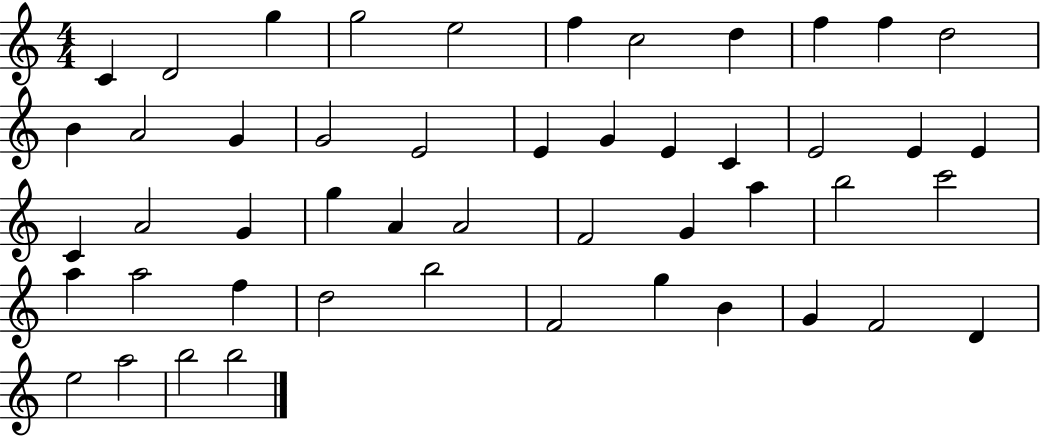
C4/q D4/h G5/q G5/h E5/h F5/q C5/h D5/q F5/q F5/q D5/h B4/q A4/h G4/q G4/h E4/h E4/q G4/q E4/q C4/q E4/h E4/q E4/q C4/q A4/h G4/q G5/q A4/q A4/h F4/h G4/q A5/q B5/h C6/h A5/q A5/h F5/q D5/h B5/h F4/h G5/q B4/q G4/q F4/h D4/q E5/h A5/h B5/h B5/h